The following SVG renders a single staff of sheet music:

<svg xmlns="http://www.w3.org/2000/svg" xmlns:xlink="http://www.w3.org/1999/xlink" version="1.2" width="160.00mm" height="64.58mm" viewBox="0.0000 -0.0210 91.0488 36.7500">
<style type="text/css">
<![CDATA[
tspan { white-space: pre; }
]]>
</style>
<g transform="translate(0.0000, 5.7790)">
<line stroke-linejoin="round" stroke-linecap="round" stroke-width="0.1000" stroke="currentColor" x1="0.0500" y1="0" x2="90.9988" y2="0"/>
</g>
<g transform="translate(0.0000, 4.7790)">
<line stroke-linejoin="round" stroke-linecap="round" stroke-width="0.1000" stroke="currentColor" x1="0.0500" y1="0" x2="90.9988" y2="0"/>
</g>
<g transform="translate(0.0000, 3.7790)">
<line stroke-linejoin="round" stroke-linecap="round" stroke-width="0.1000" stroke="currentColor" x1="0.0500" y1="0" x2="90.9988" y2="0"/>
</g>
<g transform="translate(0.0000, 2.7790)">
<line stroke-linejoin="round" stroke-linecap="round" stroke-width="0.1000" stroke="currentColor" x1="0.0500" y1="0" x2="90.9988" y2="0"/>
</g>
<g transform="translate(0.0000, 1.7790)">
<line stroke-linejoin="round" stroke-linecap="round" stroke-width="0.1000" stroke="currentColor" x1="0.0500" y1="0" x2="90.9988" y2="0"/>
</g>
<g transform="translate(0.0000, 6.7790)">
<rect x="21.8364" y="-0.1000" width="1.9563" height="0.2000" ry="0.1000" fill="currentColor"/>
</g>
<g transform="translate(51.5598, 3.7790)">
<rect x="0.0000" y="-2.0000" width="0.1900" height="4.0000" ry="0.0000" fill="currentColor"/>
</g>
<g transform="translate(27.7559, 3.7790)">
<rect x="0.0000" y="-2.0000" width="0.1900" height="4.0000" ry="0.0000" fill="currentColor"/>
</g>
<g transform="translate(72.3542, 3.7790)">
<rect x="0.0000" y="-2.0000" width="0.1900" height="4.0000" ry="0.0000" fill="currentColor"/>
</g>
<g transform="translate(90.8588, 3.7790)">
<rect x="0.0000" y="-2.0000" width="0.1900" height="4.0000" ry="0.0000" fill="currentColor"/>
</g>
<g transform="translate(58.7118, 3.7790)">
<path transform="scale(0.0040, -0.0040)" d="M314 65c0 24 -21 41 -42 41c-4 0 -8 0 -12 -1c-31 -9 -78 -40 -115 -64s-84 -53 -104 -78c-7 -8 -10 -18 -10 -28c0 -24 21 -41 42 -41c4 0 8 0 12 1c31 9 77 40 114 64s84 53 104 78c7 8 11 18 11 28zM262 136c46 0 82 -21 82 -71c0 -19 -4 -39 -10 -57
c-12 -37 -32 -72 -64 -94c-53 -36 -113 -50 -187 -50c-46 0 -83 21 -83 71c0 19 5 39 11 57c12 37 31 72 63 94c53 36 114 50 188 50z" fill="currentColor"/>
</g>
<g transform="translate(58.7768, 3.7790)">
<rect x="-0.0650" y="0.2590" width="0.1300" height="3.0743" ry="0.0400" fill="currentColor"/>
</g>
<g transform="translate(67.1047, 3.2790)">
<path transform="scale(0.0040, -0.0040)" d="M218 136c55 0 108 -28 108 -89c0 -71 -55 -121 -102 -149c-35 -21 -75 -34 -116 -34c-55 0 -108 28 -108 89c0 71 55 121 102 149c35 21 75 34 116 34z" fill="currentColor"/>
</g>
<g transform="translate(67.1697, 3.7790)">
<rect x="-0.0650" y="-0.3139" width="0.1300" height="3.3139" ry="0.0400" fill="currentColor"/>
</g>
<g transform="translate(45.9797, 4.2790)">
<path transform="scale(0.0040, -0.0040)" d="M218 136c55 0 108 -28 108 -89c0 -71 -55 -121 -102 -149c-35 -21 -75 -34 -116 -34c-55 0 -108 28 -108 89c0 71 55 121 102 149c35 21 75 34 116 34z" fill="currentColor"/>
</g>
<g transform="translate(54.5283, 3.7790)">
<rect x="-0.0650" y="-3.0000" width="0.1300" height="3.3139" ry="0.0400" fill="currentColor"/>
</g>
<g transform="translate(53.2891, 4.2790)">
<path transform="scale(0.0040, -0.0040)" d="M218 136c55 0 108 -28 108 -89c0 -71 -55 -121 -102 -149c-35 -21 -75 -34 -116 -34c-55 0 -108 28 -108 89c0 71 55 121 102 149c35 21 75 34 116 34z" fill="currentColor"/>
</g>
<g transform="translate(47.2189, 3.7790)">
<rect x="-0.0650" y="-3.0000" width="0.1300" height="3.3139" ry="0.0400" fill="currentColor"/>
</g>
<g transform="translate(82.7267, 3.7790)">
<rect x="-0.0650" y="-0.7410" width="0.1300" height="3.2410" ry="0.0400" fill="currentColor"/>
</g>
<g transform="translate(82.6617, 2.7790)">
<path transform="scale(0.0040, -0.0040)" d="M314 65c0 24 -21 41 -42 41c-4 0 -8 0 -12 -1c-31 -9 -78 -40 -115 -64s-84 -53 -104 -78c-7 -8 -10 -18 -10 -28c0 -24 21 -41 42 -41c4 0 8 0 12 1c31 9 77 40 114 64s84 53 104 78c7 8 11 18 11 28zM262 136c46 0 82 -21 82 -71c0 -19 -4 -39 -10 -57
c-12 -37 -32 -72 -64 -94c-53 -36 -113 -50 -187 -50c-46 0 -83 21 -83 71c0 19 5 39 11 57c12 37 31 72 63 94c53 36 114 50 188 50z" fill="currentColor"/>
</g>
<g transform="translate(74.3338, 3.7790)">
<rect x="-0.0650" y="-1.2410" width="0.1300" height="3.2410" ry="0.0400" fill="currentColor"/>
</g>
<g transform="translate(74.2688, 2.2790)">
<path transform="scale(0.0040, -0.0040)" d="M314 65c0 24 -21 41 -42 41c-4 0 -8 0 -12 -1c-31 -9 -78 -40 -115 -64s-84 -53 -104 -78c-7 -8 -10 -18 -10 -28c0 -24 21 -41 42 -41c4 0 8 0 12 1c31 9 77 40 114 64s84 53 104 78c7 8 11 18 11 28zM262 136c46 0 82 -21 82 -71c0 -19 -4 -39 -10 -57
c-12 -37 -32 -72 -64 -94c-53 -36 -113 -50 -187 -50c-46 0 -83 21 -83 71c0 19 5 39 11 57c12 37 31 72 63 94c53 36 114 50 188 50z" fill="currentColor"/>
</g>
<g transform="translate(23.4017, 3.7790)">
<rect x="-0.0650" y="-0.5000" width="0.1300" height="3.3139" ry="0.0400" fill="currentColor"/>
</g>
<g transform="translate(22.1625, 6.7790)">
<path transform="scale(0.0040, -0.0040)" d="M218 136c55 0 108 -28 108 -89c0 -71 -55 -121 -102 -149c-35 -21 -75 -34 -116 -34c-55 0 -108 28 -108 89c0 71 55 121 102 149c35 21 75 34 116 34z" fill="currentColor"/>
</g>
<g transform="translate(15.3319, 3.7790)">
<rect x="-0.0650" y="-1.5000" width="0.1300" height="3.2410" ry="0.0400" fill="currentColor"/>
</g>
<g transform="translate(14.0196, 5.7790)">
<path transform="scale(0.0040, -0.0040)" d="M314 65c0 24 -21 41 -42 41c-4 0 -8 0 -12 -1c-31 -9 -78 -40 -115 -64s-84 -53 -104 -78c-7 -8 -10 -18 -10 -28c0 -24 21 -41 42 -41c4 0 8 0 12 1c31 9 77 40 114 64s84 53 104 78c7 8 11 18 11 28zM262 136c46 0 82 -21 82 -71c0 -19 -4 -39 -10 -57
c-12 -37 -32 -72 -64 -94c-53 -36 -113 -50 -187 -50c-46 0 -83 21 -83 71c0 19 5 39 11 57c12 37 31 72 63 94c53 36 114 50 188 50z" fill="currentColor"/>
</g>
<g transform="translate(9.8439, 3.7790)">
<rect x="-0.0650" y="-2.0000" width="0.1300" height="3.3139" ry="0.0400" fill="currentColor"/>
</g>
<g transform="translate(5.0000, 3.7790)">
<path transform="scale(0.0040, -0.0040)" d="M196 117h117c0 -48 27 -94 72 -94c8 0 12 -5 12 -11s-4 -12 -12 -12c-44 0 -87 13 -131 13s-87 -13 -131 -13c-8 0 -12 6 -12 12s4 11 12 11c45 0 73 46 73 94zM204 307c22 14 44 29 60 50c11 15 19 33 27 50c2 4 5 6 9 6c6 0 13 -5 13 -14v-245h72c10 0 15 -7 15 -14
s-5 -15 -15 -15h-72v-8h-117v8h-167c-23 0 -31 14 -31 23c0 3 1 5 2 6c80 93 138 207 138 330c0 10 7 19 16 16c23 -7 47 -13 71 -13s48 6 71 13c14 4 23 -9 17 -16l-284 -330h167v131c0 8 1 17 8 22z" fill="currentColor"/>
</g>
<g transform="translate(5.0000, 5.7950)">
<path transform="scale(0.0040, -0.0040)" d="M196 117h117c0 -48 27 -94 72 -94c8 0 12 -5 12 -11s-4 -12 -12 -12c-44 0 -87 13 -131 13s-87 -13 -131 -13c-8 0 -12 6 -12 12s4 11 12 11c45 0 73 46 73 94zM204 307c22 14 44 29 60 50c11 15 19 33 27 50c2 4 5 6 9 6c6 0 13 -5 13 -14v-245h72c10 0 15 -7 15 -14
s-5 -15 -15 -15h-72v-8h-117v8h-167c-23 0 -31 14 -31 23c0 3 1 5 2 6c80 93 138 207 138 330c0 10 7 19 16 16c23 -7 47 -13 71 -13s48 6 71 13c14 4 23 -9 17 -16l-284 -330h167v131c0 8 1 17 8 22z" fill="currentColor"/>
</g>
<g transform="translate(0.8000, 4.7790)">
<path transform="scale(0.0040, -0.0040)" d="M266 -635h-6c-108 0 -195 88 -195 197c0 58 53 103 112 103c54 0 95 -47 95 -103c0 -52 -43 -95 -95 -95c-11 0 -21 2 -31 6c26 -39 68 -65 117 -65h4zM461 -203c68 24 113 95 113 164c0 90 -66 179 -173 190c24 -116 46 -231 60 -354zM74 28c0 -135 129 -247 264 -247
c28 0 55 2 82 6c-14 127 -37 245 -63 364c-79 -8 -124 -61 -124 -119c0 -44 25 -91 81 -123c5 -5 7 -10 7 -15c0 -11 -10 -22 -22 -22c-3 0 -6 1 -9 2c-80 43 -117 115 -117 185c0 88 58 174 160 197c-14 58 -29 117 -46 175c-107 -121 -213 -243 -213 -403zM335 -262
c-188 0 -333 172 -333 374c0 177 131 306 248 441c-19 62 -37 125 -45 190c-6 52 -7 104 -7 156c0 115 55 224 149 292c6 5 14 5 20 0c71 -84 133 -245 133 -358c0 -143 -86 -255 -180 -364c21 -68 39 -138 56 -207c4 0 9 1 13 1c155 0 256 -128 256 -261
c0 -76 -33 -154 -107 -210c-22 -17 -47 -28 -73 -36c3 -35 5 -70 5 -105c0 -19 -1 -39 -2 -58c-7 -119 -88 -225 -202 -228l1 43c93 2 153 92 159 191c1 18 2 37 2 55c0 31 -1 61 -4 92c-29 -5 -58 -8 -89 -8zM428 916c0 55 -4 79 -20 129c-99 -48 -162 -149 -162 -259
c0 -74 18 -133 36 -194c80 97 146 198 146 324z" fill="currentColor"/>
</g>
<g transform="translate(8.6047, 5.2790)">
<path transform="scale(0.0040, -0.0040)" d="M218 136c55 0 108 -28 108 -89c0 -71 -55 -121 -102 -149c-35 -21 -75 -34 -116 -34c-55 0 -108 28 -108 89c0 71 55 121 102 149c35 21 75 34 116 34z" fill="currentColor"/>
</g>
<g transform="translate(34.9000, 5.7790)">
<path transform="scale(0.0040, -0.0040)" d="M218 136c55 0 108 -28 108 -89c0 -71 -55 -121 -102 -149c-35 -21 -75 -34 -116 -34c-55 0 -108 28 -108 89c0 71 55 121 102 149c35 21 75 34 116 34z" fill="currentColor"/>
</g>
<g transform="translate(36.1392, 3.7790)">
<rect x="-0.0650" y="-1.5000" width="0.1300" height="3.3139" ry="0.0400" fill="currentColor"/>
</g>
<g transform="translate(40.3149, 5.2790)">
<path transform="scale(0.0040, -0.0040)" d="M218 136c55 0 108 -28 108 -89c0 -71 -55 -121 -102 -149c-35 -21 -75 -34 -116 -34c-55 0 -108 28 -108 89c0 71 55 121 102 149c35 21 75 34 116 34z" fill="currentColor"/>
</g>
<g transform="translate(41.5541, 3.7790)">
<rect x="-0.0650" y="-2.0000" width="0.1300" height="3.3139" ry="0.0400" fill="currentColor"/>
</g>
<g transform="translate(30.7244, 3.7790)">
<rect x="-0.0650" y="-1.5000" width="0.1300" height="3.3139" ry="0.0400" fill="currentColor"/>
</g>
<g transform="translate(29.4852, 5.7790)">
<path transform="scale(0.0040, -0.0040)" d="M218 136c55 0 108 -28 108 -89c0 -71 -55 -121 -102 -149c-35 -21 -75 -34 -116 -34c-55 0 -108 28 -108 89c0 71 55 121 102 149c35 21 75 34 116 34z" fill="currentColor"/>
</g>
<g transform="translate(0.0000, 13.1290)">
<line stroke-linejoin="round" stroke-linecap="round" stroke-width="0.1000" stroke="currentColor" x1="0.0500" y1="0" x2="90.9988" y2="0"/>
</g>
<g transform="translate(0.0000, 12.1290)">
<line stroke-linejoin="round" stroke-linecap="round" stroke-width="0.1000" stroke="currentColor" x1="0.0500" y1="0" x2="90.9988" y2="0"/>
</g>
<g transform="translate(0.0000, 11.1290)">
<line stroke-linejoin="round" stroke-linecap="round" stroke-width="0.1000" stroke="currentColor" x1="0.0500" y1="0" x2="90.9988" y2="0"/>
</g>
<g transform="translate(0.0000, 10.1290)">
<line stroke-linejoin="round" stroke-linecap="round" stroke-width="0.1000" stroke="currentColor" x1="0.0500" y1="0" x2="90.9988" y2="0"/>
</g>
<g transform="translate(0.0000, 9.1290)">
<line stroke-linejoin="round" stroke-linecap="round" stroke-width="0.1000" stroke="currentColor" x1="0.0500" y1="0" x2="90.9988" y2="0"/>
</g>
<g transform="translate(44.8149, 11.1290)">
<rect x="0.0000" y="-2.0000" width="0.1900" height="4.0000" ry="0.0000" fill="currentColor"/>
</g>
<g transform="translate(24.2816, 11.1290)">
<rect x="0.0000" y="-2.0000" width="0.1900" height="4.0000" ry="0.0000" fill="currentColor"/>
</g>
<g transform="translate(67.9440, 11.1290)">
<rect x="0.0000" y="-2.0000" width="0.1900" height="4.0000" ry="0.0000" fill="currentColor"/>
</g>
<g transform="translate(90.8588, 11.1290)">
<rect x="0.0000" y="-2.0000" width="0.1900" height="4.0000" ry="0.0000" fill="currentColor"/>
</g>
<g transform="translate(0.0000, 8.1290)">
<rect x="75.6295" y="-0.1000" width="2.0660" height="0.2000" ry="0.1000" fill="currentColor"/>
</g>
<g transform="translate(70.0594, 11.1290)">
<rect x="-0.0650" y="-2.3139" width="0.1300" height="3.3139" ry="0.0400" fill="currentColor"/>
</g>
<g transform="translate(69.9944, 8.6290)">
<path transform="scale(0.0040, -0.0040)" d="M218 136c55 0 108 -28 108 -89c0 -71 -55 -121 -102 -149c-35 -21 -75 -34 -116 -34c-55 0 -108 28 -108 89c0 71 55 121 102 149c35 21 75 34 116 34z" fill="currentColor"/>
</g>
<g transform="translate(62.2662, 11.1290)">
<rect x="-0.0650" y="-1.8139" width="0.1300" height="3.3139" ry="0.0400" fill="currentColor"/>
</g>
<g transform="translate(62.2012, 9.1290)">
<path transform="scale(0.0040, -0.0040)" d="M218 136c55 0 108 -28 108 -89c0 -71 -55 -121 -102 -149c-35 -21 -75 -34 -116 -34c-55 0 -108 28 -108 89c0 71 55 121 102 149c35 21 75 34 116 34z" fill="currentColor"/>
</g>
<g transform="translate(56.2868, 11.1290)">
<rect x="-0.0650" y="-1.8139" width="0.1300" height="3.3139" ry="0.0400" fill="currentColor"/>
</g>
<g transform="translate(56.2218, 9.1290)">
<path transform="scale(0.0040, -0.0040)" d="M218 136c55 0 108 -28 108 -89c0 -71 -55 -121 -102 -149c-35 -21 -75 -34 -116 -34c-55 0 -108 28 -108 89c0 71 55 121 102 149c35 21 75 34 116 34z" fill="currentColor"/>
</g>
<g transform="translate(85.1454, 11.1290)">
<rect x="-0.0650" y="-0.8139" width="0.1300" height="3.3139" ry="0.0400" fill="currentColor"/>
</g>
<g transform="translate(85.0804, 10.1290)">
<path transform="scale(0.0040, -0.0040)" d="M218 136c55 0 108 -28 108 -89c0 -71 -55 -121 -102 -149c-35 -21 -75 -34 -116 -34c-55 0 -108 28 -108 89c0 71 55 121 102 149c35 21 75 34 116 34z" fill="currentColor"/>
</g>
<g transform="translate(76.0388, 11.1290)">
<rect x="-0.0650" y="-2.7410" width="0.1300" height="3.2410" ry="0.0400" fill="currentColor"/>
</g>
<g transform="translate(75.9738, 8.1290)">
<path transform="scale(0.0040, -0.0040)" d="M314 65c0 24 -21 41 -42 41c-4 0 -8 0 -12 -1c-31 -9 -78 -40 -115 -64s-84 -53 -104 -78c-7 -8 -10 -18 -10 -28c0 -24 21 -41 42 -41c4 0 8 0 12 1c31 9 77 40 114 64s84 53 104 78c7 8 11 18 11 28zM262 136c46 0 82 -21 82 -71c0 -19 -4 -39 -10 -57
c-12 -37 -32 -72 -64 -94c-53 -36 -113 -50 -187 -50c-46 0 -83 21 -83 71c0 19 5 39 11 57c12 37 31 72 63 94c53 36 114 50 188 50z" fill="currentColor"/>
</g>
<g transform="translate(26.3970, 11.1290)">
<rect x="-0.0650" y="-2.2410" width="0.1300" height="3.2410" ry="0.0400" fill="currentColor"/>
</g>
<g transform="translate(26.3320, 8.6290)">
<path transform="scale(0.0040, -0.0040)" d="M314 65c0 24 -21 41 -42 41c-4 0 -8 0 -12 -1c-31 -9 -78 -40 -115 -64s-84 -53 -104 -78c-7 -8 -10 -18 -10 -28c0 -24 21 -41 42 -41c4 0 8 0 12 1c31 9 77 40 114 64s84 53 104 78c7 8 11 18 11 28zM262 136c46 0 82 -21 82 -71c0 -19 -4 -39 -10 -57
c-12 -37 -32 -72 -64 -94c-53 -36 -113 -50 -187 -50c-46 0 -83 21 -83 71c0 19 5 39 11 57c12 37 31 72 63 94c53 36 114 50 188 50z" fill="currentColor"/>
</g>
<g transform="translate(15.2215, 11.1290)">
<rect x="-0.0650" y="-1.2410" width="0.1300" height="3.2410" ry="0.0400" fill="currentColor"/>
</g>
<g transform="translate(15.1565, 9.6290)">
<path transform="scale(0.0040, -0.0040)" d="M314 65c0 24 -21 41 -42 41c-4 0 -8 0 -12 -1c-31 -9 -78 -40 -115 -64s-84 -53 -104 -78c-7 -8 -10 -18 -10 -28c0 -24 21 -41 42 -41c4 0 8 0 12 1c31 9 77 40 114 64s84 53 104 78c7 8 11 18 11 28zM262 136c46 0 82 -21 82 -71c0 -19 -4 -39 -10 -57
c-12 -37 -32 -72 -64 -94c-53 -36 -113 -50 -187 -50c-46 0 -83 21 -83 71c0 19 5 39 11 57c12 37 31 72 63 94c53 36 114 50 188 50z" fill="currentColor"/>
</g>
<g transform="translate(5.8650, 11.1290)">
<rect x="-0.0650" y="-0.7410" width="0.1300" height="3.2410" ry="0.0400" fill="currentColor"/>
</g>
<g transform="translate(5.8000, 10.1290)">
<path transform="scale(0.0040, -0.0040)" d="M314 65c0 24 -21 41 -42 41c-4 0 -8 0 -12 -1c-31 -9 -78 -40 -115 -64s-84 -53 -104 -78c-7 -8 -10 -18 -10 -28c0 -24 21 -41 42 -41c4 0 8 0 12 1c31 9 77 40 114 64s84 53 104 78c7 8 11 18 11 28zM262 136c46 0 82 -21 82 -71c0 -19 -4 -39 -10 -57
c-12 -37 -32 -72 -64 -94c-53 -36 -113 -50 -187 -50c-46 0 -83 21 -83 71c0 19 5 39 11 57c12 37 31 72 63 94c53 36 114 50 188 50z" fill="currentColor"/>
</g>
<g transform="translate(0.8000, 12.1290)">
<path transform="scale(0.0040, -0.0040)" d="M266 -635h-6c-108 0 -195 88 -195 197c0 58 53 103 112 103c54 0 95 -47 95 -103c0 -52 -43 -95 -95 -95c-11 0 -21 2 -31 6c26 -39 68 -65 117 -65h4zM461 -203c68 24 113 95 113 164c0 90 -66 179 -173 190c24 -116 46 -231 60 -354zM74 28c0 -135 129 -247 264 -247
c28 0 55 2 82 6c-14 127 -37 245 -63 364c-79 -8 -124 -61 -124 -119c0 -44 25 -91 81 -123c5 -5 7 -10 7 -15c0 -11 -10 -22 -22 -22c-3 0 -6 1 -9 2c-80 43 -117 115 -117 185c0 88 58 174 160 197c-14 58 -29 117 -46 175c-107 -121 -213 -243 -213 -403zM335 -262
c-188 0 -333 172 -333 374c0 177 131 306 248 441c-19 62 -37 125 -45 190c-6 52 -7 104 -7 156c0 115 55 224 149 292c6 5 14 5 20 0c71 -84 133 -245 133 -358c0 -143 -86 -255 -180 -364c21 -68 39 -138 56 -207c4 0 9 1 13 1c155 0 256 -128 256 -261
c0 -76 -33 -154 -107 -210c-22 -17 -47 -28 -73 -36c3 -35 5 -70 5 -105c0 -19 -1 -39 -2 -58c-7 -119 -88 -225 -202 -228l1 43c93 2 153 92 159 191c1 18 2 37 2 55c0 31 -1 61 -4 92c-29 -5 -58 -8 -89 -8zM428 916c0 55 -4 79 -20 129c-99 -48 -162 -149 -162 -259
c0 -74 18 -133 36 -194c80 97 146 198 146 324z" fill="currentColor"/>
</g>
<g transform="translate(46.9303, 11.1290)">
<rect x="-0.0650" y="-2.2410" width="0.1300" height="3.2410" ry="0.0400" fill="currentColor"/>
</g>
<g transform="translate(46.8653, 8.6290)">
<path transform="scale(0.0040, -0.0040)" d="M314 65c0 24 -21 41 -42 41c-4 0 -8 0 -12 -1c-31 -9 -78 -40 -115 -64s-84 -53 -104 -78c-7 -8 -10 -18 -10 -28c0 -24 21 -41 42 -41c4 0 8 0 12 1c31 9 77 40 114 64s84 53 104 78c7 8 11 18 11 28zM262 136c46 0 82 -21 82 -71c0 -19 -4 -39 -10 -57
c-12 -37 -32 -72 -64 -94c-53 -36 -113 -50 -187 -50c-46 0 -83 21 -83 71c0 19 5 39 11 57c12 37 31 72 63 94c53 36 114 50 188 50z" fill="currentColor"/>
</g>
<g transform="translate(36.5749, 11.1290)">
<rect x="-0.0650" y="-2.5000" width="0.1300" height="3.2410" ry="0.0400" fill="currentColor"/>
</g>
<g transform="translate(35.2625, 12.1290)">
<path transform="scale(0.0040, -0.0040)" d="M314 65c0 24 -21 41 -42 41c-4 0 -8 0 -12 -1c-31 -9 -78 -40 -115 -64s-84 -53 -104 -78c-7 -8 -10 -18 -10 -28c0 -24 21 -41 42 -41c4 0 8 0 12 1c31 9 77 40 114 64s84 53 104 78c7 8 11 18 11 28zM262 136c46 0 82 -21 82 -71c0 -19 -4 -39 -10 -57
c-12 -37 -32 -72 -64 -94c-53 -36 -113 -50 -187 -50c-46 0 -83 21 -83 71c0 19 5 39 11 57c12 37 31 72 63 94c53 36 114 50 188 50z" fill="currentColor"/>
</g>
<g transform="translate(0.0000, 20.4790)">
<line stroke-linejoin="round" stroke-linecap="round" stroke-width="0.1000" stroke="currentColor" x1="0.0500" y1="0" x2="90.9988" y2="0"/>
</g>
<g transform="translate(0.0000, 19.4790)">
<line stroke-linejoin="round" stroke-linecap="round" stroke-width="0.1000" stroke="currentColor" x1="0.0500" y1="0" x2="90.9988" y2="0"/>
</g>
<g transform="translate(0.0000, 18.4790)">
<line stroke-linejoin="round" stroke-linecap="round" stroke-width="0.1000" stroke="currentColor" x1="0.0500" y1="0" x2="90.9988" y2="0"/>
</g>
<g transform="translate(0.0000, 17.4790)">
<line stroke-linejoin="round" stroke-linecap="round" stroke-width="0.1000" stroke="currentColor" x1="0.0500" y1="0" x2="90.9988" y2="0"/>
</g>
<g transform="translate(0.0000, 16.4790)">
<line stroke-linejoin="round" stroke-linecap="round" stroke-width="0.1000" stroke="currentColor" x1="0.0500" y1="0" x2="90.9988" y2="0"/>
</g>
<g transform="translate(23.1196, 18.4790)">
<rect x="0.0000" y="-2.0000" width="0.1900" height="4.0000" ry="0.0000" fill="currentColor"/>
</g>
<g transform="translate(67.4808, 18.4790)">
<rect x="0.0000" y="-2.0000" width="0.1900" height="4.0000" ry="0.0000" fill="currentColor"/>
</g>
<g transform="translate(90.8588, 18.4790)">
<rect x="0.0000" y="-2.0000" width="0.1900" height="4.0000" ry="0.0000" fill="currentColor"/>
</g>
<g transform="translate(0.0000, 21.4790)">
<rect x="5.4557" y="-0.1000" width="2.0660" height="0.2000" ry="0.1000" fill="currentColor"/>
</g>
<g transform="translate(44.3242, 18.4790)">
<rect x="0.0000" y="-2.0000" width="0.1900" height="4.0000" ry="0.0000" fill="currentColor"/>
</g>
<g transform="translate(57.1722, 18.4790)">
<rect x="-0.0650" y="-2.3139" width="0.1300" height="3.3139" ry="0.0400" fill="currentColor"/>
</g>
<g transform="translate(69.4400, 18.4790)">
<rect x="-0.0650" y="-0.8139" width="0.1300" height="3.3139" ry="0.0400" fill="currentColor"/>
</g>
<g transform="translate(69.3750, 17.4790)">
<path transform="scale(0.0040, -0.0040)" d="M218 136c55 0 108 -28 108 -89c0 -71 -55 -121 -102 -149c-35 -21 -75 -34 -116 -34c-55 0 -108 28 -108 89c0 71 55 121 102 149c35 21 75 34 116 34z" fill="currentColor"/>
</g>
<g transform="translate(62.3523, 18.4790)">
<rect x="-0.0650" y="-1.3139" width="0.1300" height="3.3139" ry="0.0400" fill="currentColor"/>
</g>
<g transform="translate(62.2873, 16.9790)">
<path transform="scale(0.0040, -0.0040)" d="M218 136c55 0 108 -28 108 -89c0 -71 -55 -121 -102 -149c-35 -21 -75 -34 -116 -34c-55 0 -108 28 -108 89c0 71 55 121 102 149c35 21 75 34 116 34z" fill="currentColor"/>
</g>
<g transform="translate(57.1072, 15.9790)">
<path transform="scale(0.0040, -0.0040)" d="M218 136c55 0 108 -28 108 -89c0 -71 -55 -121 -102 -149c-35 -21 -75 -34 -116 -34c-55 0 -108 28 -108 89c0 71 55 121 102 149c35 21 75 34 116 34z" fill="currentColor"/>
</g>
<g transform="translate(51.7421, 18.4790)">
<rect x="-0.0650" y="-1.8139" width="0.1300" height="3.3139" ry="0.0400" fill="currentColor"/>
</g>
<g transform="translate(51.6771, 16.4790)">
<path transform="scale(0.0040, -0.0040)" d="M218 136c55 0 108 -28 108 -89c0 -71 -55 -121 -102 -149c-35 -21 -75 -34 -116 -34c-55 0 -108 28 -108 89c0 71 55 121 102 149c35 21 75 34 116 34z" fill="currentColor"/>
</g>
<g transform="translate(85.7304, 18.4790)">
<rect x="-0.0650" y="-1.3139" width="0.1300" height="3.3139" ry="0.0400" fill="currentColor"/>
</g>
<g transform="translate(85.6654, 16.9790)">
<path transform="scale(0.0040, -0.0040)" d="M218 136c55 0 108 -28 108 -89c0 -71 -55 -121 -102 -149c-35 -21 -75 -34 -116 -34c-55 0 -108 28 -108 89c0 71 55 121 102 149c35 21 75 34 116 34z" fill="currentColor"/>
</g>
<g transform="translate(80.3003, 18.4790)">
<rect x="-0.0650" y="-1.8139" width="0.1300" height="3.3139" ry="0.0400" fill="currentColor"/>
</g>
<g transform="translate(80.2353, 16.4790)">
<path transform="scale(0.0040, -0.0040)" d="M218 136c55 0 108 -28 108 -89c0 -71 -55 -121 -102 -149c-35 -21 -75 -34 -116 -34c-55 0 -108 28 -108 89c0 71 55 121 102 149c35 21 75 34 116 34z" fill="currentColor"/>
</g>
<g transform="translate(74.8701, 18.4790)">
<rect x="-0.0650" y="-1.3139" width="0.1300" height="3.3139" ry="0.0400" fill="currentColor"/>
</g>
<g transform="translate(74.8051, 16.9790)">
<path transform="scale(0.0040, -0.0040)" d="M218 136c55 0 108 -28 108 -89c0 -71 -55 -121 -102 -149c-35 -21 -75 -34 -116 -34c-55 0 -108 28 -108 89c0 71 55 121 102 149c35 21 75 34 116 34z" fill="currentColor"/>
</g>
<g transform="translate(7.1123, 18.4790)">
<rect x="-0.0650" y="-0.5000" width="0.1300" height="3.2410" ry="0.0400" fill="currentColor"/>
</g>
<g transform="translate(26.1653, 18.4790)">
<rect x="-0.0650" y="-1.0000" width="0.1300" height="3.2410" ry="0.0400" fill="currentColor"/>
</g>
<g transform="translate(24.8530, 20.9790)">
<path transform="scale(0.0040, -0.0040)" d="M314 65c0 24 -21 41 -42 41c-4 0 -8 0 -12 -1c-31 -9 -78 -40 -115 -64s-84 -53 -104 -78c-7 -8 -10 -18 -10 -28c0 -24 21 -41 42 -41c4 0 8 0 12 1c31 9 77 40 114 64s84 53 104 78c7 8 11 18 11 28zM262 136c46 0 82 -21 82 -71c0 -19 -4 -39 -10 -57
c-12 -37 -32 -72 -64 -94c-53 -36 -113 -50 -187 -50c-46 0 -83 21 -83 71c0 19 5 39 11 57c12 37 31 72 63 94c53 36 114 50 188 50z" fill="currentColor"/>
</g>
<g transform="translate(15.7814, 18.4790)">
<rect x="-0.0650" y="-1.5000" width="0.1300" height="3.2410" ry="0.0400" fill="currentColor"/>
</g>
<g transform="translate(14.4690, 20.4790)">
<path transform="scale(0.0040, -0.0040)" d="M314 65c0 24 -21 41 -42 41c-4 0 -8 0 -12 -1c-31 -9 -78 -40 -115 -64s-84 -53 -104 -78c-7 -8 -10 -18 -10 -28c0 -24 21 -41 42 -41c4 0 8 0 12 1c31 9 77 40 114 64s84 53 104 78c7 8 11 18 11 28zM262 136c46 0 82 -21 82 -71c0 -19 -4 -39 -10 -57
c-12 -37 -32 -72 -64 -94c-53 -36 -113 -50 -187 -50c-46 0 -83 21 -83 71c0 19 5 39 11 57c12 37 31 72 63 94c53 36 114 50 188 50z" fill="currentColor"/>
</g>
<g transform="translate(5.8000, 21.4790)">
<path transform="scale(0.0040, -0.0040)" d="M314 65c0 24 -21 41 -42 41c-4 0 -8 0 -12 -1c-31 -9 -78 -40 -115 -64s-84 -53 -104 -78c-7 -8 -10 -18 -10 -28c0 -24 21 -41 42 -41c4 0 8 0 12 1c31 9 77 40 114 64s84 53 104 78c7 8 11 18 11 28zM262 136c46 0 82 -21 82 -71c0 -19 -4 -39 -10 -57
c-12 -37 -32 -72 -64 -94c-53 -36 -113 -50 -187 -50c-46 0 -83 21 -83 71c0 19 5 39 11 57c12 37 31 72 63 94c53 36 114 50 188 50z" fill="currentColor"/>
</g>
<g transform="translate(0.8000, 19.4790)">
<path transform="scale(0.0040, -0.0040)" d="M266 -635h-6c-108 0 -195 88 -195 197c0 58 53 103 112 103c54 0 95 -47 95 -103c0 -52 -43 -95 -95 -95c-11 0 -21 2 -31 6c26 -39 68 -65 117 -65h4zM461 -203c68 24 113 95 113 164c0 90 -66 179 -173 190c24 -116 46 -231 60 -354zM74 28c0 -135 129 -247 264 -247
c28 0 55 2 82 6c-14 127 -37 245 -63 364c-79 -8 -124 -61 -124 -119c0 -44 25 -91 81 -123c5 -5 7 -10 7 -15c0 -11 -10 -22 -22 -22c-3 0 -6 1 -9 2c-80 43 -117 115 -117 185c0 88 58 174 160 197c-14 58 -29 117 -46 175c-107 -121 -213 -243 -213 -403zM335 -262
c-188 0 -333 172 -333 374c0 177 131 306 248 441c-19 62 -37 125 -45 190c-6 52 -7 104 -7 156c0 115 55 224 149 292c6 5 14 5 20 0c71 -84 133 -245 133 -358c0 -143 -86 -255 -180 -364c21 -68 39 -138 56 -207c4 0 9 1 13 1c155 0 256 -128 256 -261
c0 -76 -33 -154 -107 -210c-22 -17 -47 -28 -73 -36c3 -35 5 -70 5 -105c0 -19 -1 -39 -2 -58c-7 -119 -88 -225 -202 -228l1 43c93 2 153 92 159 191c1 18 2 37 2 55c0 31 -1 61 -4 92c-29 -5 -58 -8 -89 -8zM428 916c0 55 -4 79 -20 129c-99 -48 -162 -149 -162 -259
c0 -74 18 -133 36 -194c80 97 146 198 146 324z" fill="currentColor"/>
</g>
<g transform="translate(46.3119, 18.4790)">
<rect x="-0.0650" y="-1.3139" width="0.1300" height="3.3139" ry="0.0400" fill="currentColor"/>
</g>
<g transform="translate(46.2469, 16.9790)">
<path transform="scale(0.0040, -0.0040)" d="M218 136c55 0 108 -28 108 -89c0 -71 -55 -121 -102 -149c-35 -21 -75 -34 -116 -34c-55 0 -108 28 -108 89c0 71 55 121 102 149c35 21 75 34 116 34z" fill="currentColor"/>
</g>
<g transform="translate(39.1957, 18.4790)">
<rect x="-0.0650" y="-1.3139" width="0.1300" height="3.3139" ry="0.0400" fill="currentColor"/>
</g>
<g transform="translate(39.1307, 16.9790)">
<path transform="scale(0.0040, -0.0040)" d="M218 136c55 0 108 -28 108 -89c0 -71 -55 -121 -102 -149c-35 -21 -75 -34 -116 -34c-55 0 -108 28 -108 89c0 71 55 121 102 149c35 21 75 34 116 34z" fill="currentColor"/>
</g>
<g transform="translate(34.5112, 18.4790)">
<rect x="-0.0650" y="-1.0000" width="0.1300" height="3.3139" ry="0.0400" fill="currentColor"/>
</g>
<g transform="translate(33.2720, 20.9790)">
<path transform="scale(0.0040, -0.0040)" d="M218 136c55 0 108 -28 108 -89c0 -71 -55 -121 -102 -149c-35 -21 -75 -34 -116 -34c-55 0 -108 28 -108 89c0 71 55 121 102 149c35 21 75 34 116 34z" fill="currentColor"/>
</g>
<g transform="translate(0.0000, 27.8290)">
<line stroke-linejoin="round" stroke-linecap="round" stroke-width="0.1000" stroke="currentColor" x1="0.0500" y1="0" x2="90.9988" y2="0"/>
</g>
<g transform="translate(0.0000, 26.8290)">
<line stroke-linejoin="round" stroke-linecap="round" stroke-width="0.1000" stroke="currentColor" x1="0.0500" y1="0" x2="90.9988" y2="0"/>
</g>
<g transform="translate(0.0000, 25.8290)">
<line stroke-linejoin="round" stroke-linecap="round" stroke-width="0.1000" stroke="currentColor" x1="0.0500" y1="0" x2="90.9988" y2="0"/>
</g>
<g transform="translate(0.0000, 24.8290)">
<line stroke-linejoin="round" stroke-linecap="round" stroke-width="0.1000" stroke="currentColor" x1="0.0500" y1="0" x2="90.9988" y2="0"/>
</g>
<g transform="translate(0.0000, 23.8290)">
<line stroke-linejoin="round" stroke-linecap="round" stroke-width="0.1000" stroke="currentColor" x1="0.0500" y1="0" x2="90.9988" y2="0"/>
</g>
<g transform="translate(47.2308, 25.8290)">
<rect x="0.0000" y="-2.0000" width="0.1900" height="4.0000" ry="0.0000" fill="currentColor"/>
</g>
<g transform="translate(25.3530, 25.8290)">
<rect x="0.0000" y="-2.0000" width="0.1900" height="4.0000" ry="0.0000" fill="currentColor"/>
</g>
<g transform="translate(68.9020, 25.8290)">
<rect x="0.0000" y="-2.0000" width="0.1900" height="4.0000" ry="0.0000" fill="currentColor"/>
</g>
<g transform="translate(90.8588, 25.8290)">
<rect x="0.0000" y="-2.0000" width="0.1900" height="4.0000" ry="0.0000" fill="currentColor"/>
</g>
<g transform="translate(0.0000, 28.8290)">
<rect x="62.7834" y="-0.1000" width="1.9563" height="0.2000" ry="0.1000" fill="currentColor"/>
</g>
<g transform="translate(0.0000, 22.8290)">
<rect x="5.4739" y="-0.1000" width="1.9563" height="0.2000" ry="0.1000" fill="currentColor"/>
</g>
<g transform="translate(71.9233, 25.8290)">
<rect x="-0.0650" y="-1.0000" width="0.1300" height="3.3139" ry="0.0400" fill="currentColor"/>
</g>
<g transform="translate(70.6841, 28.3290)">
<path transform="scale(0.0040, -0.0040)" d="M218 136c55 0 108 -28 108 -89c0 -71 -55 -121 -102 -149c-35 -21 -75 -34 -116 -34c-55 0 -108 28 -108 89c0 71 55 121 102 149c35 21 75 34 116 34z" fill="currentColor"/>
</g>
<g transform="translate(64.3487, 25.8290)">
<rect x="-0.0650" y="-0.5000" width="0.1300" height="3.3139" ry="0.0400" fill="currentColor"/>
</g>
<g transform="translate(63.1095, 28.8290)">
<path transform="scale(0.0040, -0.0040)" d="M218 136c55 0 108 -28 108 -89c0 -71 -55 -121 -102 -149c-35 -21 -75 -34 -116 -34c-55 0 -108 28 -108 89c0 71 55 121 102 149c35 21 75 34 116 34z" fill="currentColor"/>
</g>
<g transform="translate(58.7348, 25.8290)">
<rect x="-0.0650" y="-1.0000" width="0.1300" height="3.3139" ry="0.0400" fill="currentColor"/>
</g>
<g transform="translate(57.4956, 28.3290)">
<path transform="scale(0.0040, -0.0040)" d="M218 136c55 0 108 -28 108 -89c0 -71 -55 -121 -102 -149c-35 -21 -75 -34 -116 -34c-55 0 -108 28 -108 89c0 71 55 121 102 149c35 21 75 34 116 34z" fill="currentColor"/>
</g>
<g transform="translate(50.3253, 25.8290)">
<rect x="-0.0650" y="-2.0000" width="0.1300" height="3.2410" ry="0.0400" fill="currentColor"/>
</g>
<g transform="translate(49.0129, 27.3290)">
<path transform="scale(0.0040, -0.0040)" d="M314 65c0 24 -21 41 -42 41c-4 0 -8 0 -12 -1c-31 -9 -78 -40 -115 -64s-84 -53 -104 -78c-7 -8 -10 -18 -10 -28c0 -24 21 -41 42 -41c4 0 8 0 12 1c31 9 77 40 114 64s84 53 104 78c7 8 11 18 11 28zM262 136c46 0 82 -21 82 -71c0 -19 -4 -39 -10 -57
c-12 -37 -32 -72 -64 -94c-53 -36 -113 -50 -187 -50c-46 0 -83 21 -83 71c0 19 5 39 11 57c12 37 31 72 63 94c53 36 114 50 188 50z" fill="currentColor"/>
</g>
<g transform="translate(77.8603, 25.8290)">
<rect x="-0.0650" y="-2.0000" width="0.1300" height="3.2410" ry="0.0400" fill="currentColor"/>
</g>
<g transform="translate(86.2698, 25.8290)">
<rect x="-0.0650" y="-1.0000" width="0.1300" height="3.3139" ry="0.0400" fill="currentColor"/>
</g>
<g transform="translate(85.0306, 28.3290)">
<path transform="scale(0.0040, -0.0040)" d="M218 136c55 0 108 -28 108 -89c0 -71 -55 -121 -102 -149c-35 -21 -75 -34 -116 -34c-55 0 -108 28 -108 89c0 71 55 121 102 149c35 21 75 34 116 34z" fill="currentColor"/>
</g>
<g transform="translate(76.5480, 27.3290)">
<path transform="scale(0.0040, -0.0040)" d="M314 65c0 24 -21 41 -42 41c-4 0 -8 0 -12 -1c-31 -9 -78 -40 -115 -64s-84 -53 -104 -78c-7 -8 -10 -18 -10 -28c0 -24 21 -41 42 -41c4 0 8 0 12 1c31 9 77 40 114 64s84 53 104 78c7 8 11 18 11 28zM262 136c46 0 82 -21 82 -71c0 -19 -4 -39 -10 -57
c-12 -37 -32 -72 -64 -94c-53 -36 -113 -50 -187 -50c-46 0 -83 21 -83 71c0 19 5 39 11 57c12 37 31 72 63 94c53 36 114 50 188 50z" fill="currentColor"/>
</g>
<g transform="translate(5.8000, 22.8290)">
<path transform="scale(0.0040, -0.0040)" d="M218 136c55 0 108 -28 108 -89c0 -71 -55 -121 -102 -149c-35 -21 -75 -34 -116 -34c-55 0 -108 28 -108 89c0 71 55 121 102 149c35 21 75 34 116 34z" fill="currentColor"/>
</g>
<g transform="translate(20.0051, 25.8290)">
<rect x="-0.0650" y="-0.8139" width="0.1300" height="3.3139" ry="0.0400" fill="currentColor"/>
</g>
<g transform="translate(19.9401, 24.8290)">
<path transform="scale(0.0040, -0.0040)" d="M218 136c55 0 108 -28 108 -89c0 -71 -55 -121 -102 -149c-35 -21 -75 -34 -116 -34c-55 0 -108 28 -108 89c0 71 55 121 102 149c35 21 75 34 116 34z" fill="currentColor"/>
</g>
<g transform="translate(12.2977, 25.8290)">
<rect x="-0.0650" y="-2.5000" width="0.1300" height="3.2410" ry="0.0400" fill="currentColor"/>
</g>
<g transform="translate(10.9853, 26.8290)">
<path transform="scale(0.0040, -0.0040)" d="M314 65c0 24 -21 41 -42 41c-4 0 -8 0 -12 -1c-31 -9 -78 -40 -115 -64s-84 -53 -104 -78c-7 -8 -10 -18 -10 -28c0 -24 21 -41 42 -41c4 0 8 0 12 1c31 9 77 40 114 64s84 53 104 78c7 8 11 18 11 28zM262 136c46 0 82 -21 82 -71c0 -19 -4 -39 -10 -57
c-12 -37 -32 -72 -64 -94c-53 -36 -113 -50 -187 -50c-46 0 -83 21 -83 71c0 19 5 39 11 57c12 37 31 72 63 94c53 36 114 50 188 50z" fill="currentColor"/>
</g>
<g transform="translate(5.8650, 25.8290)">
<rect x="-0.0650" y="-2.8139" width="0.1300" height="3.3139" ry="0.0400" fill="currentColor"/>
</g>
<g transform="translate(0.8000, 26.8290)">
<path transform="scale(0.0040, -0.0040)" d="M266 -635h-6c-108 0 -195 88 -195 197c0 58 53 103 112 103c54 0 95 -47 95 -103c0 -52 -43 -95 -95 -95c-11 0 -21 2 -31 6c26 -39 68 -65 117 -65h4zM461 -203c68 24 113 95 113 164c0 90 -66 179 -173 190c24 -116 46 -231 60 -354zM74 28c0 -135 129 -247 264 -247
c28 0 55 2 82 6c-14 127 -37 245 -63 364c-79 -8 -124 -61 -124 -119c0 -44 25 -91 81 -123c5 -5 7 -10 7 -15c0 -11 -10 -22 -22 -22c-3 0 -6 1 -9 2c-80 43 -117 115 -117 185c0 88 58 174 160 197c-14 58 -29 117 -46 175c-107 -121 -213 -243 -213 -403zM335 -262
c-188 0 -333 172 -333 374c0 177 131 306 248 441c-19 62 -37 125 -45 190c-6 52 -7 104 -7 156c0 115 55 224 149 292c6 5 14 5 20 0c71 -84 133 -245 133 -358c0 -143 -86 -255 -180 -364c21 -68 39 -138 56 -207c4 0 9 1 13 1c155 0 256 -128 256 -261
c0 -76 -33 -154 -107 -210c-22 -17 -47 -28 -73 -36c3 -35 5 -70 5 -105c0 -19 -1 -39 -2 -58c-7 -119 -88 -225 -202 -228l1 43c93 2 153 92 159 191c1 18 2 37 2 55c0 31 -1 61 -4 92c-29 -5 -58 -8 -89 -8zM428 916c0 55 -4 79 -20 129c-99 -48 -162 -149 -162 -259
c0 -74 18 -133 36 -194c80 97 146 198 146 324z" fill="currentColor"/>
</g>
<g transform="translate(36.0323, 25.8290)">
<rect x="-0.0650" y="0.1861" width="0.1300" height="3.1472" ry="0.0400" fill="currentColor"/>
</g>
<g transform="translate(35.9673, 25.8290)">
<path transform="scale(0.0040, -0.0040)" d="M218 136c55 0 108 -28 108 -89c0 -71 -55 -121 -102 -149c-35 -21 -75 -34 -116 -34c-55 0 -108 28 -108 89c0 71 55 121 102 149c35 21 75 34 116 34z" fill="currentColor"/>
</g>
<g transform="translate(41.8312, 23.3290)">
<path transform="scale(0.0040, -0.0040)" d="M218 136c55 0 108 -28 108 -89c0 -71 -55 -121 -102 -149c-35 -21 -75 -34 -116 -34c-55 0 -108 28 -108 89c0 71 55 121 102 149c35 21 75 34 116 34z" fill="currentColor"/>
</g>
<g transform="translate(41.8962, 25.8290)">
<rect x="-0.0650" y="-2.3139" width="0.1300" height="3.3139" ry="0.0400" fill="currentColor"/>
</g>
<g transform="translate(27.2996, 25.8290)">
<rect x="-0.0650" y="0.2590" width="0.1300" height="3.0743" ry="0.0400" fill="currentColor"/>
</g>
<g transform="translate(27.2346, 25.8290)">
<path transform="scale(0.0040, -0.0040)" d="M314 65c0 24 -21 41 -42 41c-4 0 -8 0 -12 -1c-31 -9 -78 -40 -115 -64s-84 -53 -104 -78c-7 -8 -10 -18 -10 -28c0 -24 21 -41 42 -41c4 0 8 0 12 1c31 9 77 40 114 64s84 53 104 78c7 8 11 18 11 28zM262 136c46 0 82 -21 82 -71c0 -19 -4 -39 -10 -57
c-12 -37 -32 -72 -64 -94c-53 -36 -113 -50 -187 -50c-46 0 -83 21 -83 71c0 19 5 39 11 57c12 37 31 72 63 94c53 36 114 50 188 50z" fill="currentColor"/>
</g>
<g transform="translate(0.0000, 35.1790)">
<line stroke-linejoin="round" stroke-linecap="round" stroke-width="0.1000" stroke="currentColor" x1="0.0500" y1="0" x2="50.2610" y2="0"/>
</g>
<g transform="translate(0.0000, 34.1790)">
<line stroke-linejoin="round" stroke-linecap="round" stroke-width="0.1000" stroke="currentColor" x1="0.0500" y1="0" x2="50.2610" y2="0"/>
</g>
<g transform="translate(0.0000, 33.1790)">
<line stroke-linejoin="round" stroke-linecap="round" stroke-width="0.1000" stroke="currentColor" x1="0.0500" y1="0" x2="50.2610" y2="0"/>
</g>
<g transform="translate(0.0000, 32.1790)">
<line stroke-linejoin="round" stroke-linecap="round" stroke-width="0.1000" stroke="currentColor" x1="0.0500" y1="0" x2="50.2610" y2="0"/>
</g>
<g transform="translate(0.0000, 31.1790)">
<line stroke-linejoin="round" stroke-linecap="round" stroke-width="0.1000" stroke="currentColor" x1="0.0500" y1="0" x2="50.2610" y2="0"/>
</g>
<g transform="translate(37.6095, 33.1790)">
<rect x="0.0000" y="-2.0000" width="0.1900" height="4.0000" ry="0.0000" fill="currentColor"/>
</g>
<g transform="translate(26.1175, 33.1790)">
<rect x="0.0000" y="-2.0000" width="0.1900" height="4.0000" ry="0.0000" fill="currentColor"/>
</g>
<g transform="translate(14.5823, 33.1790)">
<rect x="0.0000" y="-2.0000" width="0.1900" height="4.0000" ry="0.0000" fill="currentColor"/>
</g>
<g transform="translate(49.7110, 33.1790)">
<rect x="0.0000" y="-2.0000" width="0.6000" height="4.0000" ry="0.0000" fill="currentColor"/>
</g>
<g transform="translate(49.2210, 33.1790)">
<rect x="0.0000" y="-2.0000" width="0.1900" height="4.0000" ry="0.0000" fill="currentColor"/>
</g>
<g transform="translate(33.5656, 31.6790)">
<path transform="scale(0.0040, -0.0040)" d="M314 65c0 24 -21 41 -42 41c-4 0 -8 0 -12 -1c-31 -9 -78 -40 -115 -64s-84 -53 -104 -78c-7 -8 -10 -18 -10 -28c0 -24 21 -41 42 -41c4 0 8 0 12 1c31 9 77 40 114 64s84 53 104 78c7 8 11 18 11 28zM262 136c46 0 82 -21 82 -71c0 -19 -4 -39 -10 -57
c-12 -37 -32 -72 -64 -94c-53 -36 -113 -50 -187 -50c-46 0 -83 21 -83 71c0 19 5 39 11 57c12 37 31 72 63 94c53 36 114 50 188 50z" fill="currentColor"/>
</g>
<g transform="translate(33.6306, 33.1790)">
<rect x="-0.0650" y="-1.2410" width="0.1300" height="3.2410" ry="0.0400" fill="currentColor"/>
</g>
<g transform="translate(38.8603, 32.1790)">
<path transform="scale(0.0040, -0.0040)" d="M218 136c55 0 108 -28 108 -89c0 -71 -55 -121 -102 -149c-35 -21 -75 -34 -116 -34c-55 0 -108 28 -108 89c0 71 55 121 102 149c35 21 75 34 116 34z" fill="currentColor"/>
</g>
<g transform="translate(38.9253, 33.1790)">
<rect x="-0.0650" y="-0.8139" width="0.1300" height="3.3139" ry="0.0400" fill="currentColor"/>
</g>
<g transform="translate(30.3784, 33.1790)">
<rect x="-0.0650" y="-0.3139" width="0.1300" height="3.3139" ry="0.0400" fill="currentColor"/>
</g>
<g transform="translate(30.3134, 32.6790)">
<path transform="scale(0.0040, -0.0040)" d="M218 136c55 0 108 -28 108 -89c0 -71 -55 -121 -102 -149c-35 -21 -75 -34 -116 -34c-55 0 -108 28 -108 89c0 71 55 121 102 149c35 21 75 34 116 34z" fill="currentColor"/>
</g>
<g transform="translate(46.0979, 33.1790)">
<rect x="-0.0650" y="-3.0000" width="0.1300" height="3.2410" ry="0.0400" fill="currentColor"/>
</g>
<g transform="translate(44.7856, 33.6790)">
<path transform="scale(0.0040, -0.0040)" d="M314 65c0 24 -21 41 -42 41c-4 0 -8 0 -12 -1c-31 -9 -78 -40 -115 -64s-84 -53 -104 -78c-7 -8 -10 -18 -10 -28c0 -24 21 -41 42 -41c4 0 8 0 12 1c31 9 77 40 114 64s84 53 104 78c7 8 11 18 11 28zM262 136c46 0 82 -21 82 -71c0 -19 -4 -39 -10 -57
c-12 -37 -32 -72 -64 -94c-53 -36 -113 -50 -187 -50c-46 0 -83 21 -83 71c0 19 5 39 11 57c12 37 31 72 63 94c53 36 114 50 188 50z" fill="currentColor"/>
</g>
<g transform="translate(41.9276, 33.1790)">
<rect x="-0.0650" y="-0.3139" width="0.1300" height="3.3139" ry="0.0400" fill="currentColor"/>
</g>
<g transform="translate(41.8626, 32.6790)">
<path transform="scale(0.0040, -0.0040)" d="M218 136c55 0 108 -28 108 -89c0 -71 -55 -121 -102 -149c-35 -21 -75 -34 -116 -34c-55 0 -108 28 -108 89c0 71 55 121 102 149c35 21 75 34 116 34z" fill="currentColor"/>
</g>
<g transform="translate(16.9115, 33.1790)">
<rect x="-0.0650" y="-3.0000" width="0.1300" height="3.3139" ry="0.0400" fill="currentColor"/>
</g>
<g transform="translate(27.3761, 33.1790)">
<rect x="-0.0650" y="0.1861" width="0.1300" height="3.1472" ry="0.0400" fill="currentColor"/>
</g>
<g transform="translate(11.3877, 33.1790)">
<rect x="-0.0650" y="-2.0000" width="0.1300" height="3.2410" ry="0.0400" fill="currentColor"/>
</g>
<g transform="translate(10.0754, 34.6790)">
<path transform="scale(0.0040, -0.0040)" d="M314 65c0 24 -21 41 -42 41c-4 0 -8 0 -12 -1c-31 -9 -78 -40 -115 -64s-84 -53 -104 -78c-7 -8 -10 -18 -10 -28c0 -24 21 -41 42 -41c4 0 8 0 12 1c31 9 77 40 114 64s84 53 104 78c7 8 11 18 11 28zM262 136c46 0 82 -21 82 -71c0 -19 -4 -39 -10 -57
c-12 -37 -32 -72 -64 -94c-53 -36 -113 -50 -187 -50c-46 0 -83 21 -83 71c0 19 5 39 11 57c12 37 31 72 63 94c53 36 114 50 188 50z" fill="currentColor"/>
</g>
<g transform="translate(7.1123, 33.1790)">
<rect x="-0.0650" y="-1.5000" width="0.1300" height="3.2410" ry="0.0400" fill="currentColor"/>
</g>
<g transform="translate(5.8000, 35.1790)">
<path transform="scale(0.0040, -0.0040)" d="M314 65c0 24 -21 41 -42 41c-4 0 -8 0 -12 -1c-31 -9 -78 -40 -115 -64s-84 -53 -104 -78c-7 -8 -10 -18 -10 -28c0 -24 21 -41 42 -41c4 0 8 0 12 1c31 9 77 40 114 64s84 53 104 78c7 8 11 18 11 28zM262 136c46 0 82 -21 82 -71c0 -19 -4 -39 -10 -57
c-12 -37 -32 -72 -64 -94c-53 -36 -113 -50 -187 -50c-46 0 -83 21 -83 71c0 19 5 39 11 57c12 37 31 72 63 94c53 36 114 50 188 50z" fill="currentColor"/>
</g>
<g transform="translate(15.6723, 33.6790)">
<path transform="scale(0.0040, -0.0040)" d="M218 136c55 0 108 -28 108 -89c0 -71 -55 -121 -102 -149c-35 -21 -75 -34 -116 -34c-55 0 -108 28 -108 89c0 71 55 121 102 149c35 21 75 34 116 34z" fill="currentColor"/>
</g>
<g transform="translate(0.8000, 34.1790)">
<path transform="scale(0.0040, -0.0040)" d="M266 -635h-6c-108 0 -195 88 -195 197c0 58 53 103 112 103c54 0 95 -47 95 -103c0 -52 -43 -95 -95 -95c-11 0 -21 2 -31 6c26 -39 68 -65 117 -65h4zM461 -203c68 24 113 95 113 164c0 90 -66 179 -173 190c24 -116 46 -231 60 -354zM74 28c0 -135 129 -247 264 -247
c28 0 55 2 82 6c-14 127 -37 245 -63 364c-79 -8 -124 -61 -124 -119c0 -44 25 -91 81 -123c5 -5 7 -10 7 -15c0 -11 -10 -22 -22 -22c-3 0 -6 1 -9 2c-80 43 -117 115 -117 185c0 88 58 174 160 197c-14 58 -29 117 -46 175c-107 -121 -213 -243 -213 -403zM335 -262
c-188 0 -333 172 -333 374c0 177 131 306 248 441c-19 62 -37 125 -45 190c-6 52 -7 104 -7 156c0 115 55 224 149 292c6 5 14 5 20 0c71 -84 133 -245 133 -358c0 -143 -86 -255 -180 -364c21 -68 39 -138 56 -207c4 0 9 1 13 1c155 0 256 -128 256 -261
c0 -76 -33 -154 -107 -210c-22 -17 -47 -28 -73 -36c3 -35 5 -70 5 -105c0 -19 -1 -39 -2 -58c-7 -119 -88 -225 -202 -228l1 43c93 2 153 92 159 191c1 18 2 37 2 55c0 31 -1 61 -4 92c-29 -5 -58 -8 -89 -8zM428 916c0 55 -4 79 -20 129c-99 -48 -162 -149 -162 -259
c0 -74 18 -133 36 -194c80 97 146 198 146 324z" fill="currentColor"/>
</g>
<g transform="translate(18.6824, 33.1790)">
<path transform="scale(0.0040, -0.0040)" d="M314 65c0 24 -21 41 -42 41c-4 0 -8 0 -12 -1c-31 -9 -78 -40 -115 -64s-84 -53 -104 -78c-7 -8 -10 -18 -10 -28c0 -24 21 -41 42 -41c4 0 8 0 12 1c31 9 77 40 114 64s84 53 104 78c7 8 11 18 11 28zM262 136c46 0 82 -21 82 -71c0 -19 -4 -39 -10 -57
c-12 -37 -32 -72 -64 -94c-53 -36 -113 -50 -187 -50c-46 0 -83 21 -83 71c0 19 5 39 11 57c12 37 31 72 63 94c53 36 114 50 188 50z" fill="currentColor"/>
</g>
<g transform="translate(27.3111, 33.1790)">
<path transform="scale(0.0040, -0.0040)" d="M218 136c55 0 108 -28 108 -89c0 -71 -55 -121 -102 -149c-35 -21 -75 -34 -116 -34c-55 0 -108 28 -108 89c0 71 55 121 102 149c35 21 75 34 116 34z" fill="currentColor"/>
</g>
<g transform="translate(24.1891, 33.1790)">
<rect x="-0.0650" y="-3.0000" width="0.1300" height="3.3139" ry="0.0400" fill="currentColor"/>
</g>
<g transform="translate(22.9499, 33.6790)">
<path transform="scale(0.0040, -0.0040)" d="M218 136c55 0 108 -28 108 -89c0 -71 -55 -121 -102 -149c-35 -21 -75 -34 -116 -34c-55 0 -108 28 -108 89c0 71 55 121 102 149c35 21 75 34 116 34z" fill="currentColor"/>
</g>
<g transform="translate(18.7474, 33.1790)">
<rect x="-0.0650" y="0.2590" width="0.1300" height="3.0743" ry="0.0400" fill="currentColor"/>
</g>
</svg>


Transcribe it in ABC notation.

X:1
T:
M:4/4
L:1/8
K:C
F2 E4 C2 | E2 E2 F2 A2 | A2 B4 c2 | e4 d4 |
d4 e4 | g4 G4 | g4 f2 f2 | g2 a4 d2 |
C4 E4 | D4 D2 e2 | e2 f2 g2 e2 | d2 e2 f2 e2 |
a2 G4 d2 | B4 B2 g2 | F4 D2 C2 | D2 F4 D2 |
E4 F4 | A2 B4 A2 | B2 c2 e4 | d2 c2 A4 |]